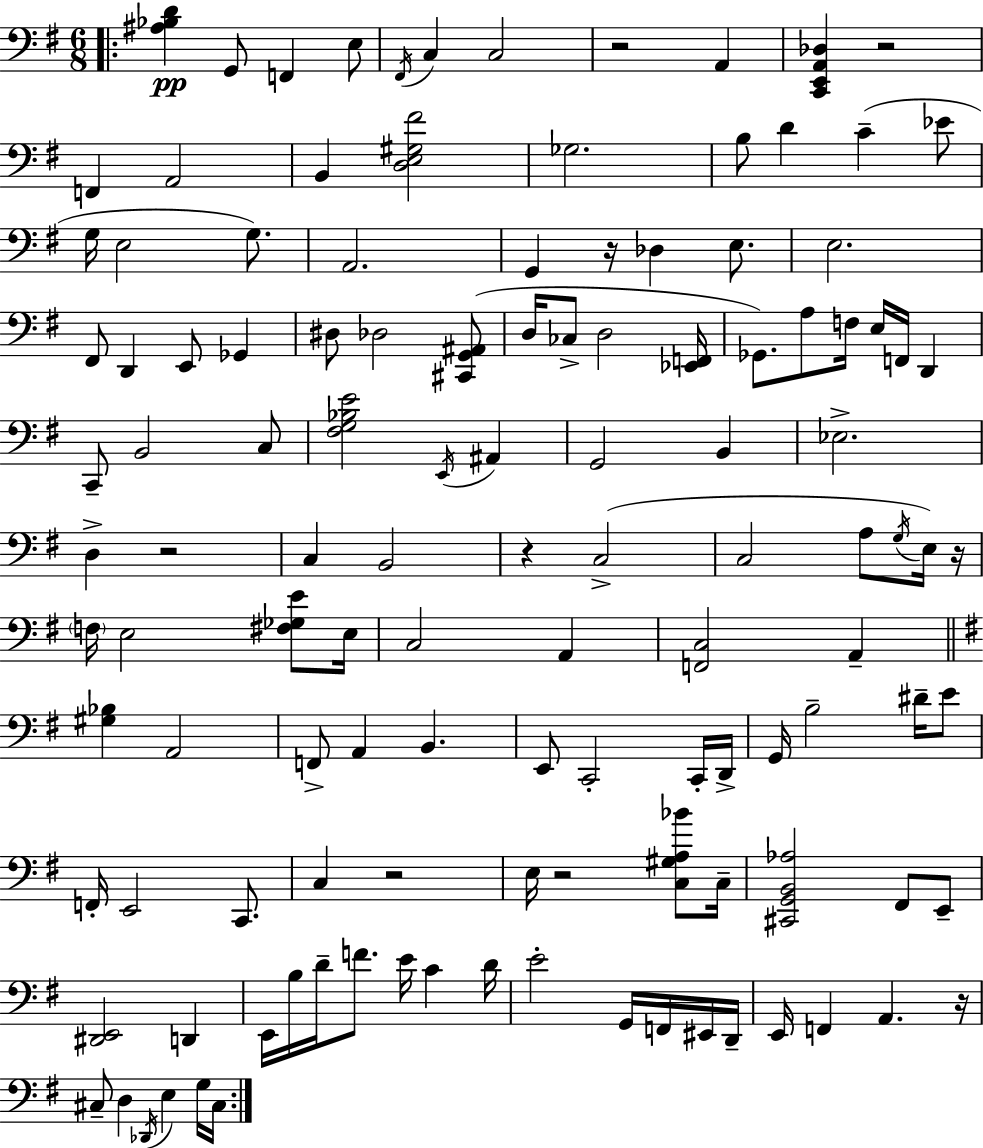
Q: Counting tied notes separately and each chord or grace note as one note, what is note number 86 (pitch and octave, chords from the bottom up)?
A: E3